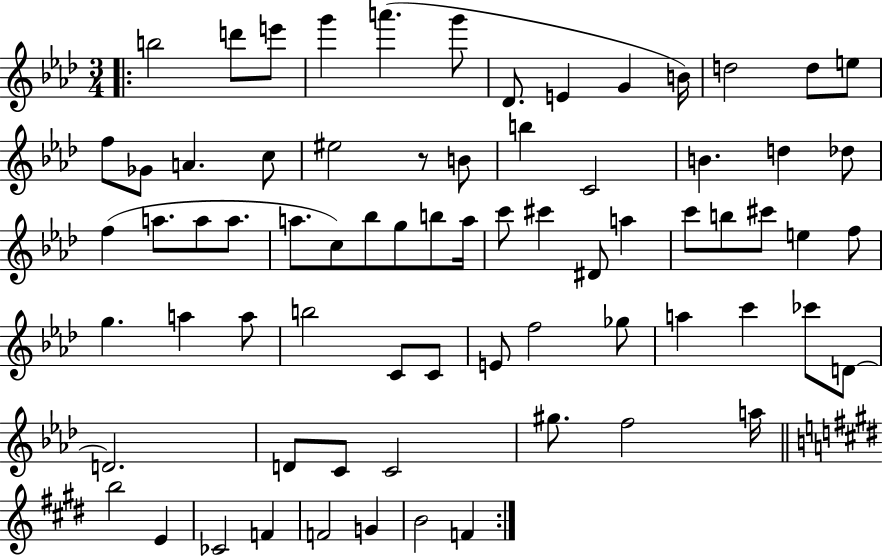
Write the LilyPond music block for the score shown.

{
  \clef treble
  \numericTimeSignature
  \time 3/4
  \key aes \major
  \repeat volta 2 { \bar ".|:" b''2 d'''8 e'''8 | g'''4 a'''4.( g'''8 | des'8. e'4 g'4 b'16) | d''2 d''8 e''8 | \break f''8 ges'8 a'4. c''8 | eis''2 r8 b'8 | b''4 c'2 | b'4. d''4 des''8 | \break f''4( a''8. a''8 a''8. | a''8. c''8) bes''8 g''8 b''8 a''16 | c'''8 cis'''4 dis'8 a''4 | c'''8 b''8 cis'''8 e''4 f''8 | \break g''4. a''4 a''8 | b''2 c'8 c'8 | e'8 f''2 ges''8 | a''4 c'''4 ces'''8 d'8~ | \break d'2. | d'8 c'8 c'2 | gis''8. f''2 a''16 | \bar "||" \break \key e \major b''2 e'4 | ces'2 f'4 | f'2 g'4 | b'2 f'4 | \break }
}